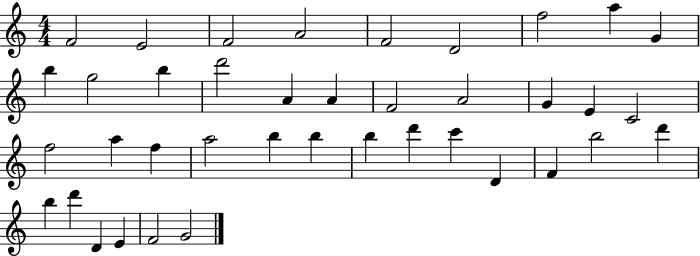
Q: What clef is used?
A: treble